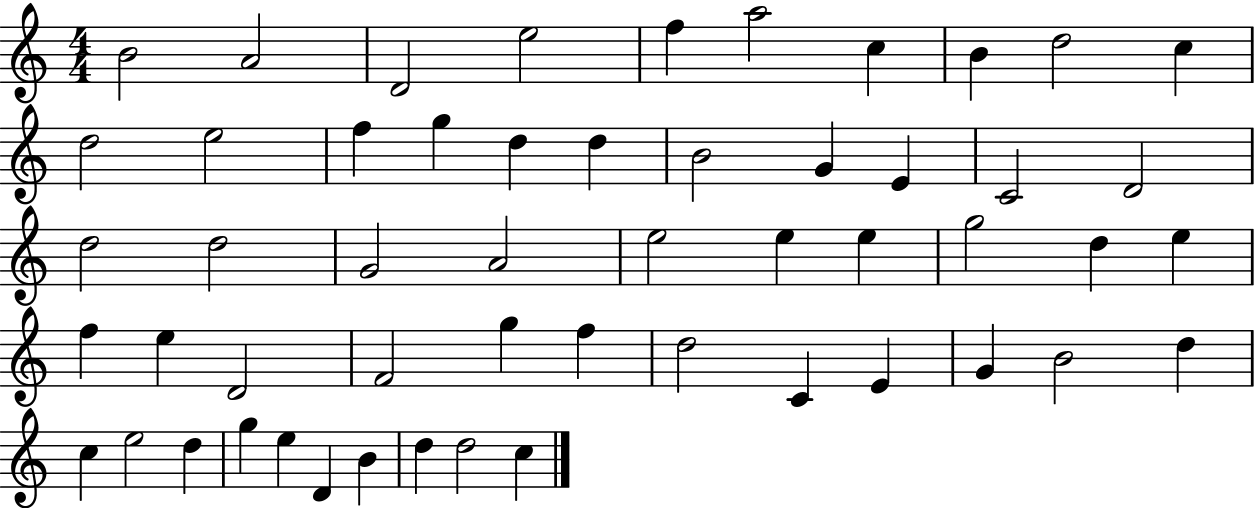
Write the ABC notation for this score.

X:1
T:
M:4/4
L:1/8
K:C
B4 A4 | D4 e4 | f2 a4 c2 | B2 d4 c2 |
d4 e4 | f2 g2 d2 d2 | B4 G2 E2 | C4 D4 |
d4 d4 | G4 A4 | e4 e2 e2 | g4 d2 e2 |
f2 e2 D4 | F4 g2 f2 | d4 C2 E2 | G2 B4 d2 |
c2 e4 d2 | g2 e2 D2 B2 | d2 d4 c2 |]